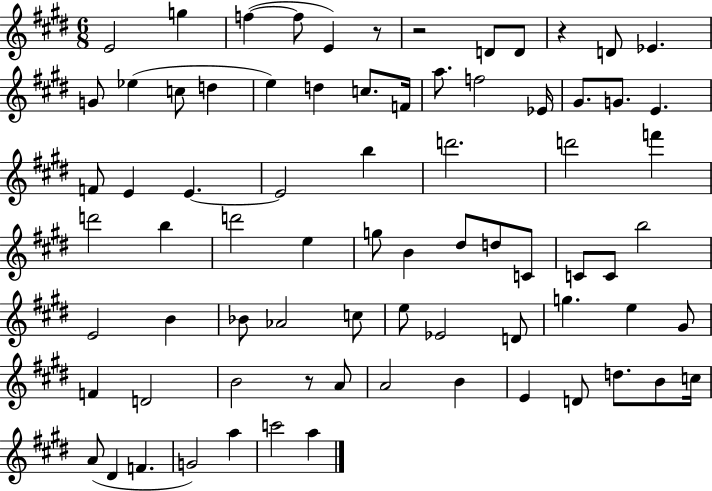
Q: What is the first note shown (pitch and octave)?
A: E4